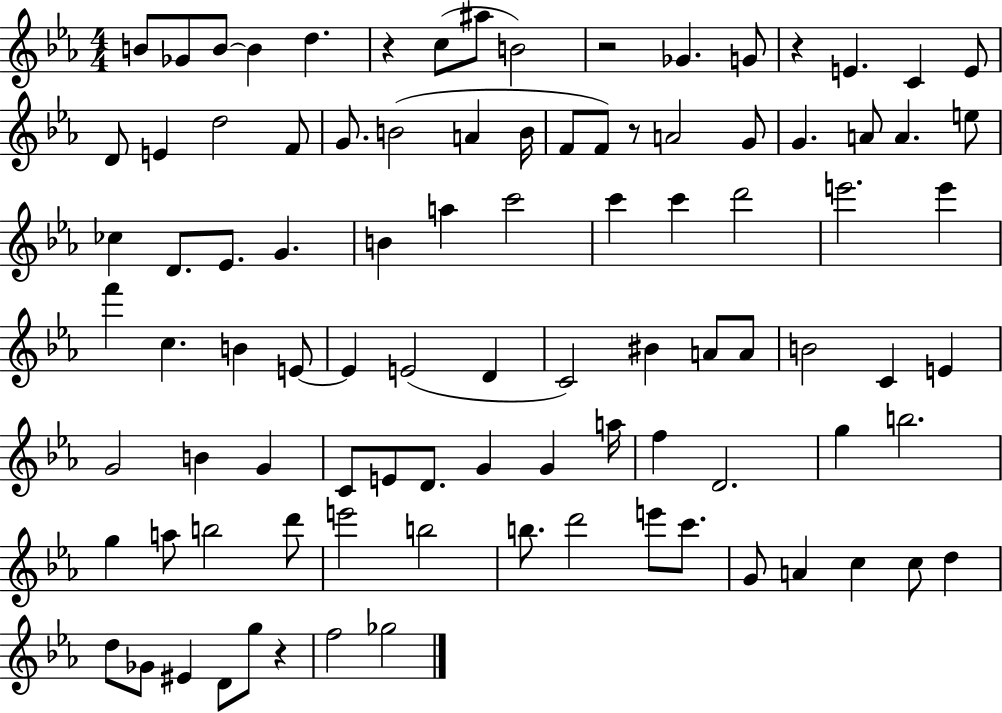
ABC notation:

X:1
T:
M:4/4
L:1/8
K:Eb
=B _G =B- =B2 d3 | z2 (c ^a =B4) | z4 _G3 =G | z2 =E3 C2 =E |
D =E2 d4 F | G3/2 (=B4 =A2 =B/2 | F F) z =A4 G | G3 =A =A3 =e |
_c2 D3/2 E3/2 G3 | =B2 =a2 c'4 | c'2 c'2 d'4 | =e'6 =e'2 |
f'2 c3 =B2 =E- | =E2 (=E4 D2 | C4) ^B2 =A =A | =B4 C2 =E2 |
G4 =B2 G2 | C =E D3/2 G2 G2 =a/2 | f2 D6 | g2 =b6 |
g2 =a =b4 d' | =e'4 =b4 | =b3/2 d'4 =e' c'3/2 | G =A2 c2 c d2 |
d _G ^E2 D =g z2 | f4 _g4 |]